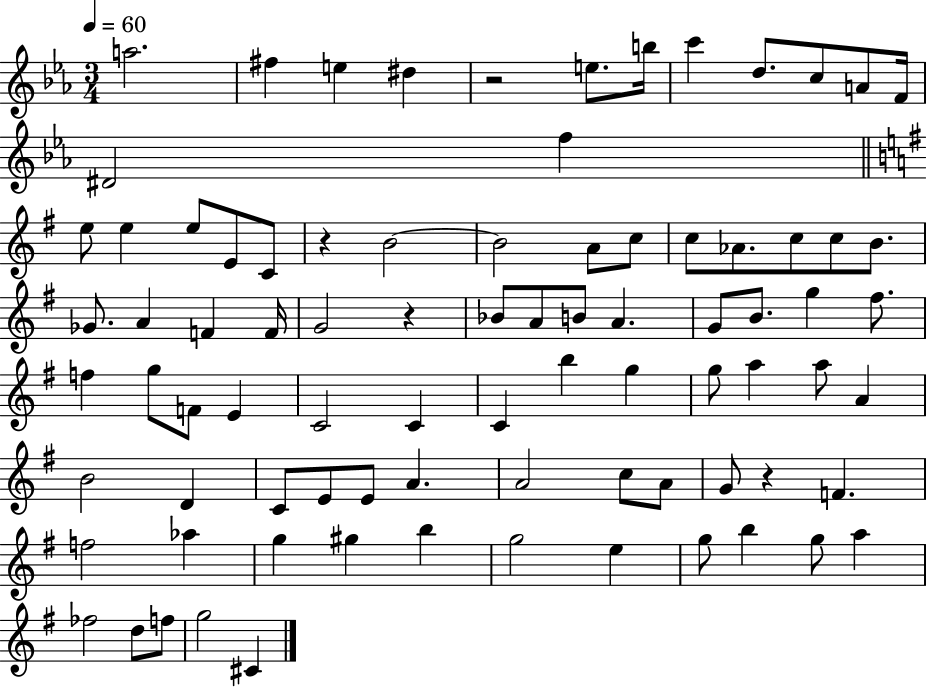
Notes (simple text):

A5/h. F#5/q E5/q D#5/q R/h E5/e. B5/s C6/q D5/e. C5/e A4/e F4/s D#4/h F5/q E5/e E5/q E5/e E4/e C4/e R/q B4/h B4/h A4/e C5/e C5/e Ab4/e. C5/e C5/e B4/e. Gb4/e. A4/q F4/q F4/s G4/h R/q Bb4/e A4/e B4/e A4/q. G4/e B4/e. G5/q F#5/e. F5/q G5/e F4/e E4/q C4/h C4/q C4/q B5/q G5/q G5/e A5/q A5/e A4/q B4/h D4/q C4/e E4/e E4/e A4/q. A4/h C5/e A4/e G4/e R/q F4/q. F5/h Ab5/q G5/q G#5/q B5/q G5/h E5/q G5/e B5/q G5/e A5/q Fb5/h D5/e F5/e G5/h C#4/q